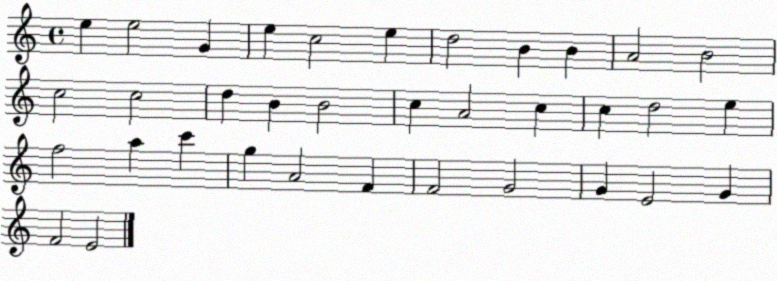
X:1
T:
M:C
L:1/8
K:C
e2 e4 G2 | e2 c4 e2 | d4 B2 B2 | A4 B4 |
c4 c4 | d2 B2 B4 | c2 A4 c2 | c2 d4 e2 |
f4 a2 c'2 | g2 A4 F2 | F4 G4 | G2 E4 G2 |
F4 E4 |]